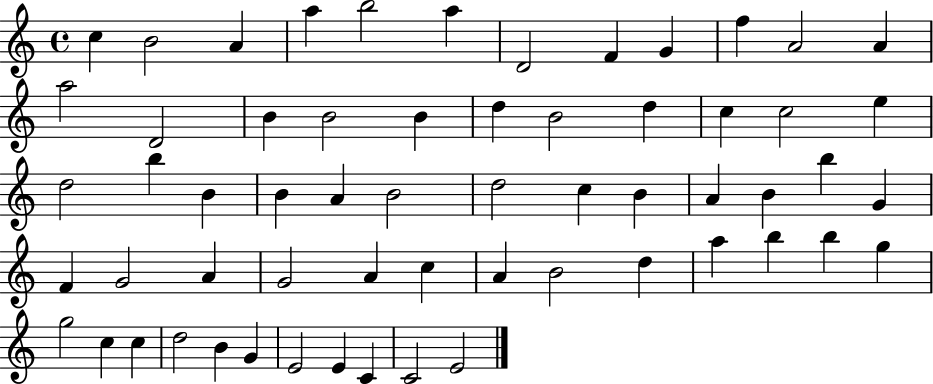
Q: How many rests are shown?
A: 0